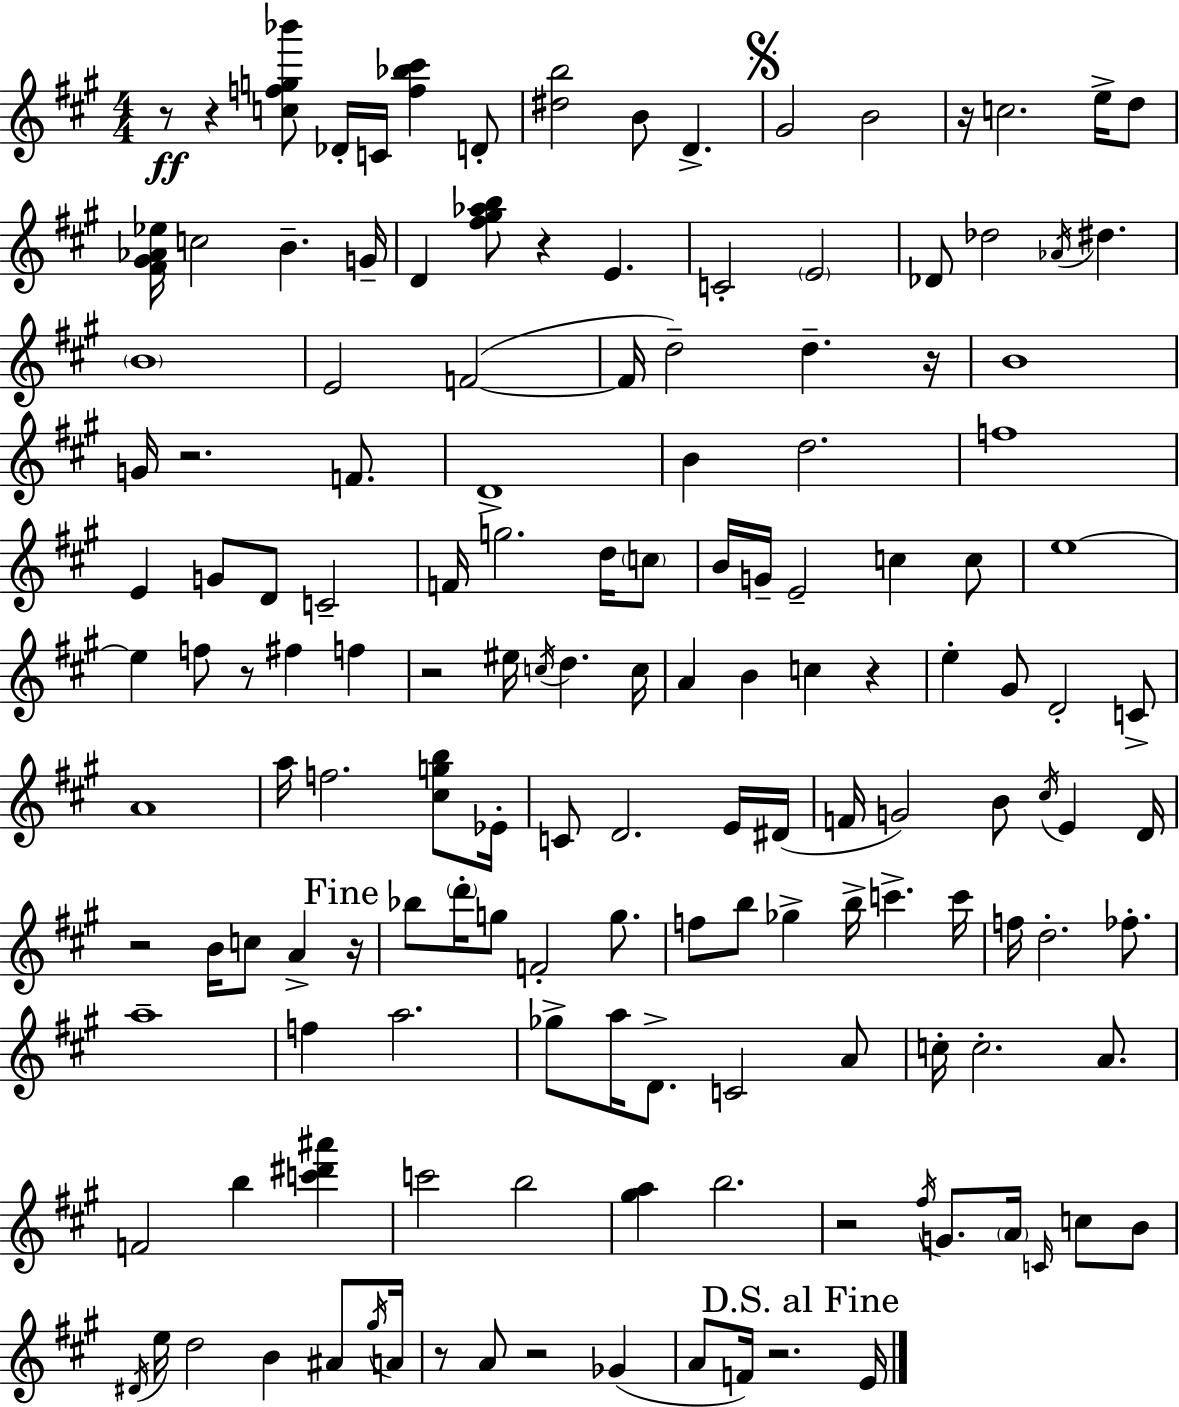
X:1
T:
M:4/4
L:1/8
K:A
!ff!z z2 [=c=f=g_b'] ._D/2 =C/2 [=f_b^c']2 .=D | [^db]4 B !accent!=D3 !segno!| G4 B4 | z/2 =c6 !accent!e/2 d |
[FG_A_e]/2 =c4 !tenuto!B3 !tenuto!=G/2 | D2 [fg_ab] z2 E3 | .=C4 E4 | _D _d4 {/_A/2} ^d3 |
B8 | E4 (=F4- | =F/2 !tenuto!d4) !tenuto!d3 z/2 | B8 |
=G/2 z6 =F3/2 | !accent!D8 | B2 d6 | =f8 |
E2 =G D !tenuto!=C4 | =F/2 =g6 d/2 =c | B/2 !tenuto!=G/2 !tenuto!E4 =c2 =c | e8- |
e2 =f z ^f2 =f2 | z4 ^e/2 {/=c/2} d3 =c/2 | A2 B2 =c2 z2 | .e2 G .D4 !accent!=C |
A8 | a/2 =f6 [c=gb] ._E/2 | =C D6 E/2 (^D/2 | =F/2 =G4) B {/c/2} E2 D/2 |
z4 B/2 =c !accent!A2 z/2 "^Fine"| _b .d'/2 =g .=F4 =g3/2 | =f b !accent!_g2 !accent!b/2 !accent!=c'3 =c'/2 | =f/2 .d6 ._f3/2 |
!tenuto!a8 | =f2 a6 | !accent!_g a/2 !accent!D3/2 =C4 A | .=c/2 .=c6 A3/2 |
=F4 b2 [=c'^d'^a']2 | =c'4 b4 | [ga]2 b6 | z4 {/f/2} =G3/2 A/2 {=C/2} =c B |
{/^D/2} e/2 =d4 B2 ^A {/g/2} =A/2 | z A z4 (_G2 | A =F/2) z6 E/2 "^D.S. al Fine"|]